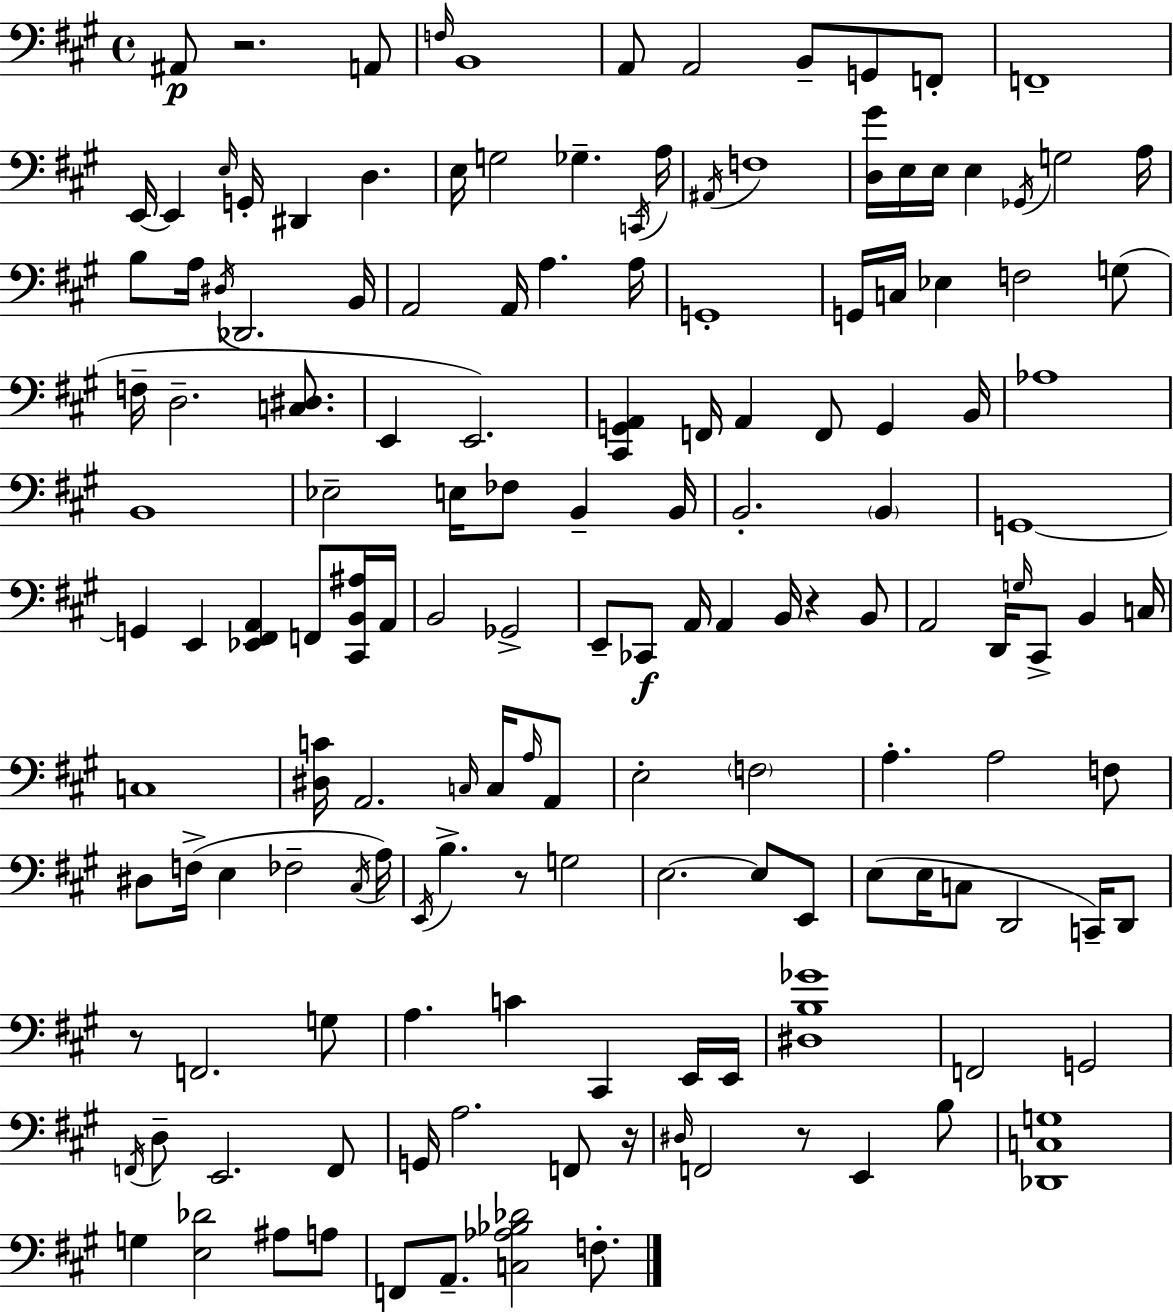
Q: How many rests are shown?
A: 6